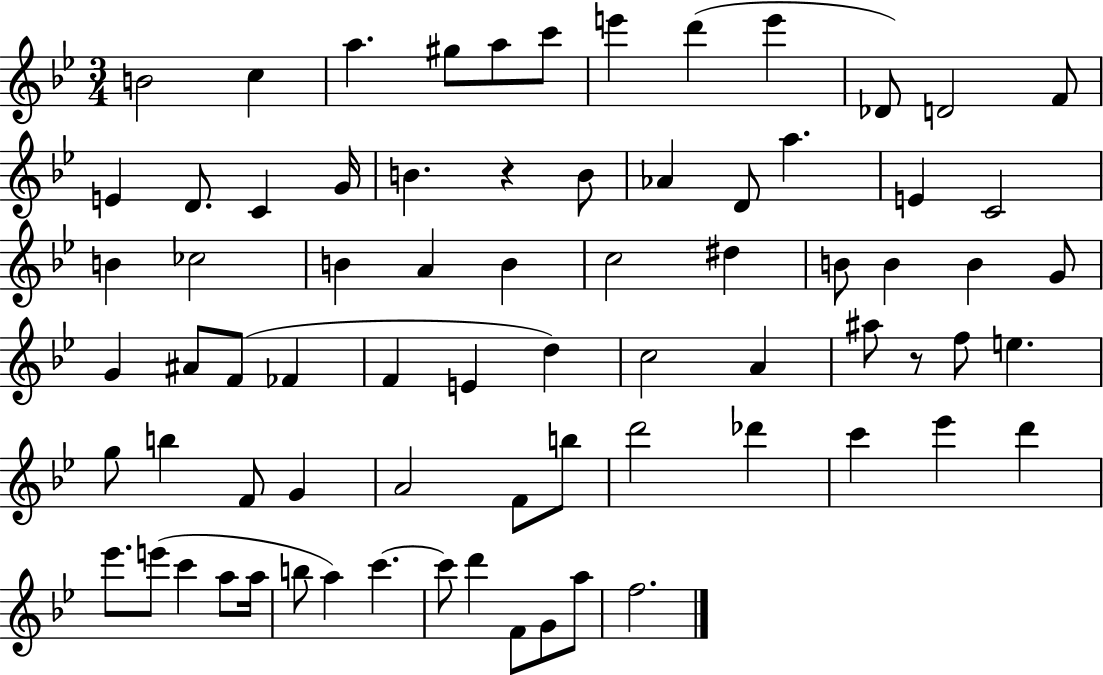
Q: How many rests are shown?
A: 2